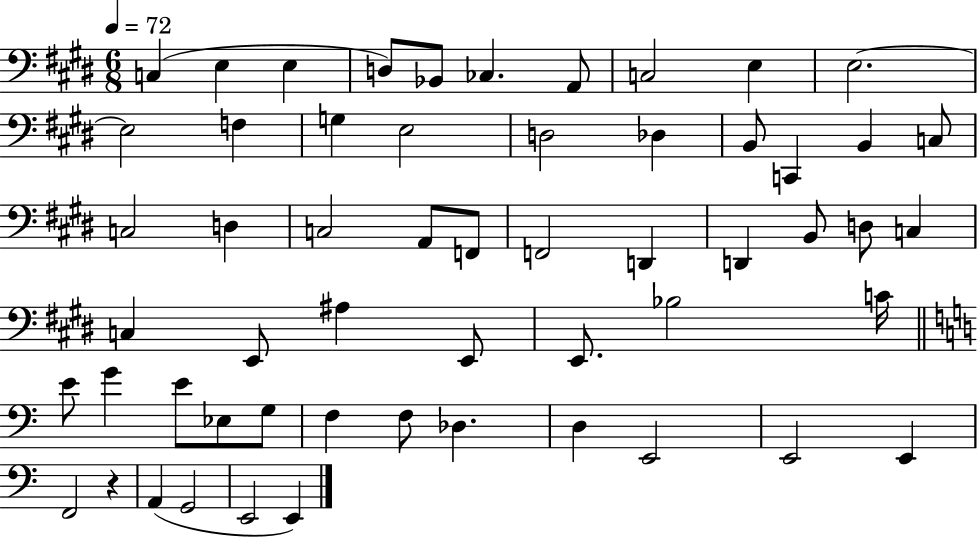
C3/q E3/q E3/q D3/e Bb2/e Cb3/q. A2/e C3/h E3/q E3/h. E3/h F3/q G3/q E3/h D3/h Db3/q B2/e C2/q B2/q C3/e C3/h D3/q C3/h A2/e F2/e F2/h D2/q D2/q B2/e D3/e C3/q C3/q E2/e A#3/q E2/e E2/e. Bb3/h C4/s E4/e G4/q E4/e Eb3/e G3/e F3/q F3/e Db3/q. D3/q E2/h E2/h E2/q F2/h R/q A2/q G2/h E2/h E2/q